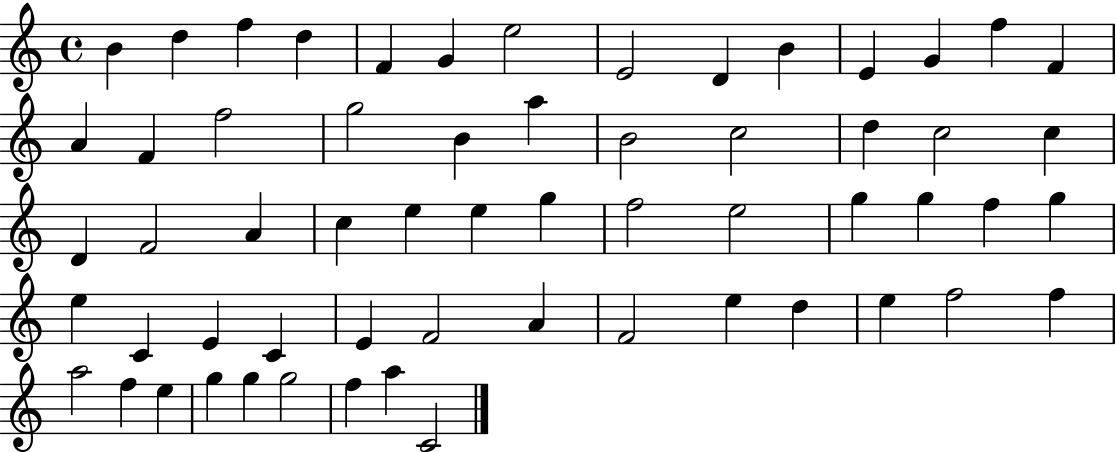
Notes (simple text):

B4/q D5/q F5/q D5/q F4/q G4/q E5/h E4/h D4/q B4/q E4/q G4/q F5/q F4/q A4/q F4/q F5/h G5/h B4/q A5/q B4/h C5/h D5/q C5/h C5/q D4/q F4/h A4/q C5/q E5/q E5/q G5/q F5/h E5/h G5/q G5/q F5/q G5/q E5/q C4/q E4/q C4/q E4/q F4/h A4/q F4/h E5/q D5/q E5/q F5/h F5/q A5/h F5/q E5/q G5/q G5/q G5/h F5/q A5/q C4/h